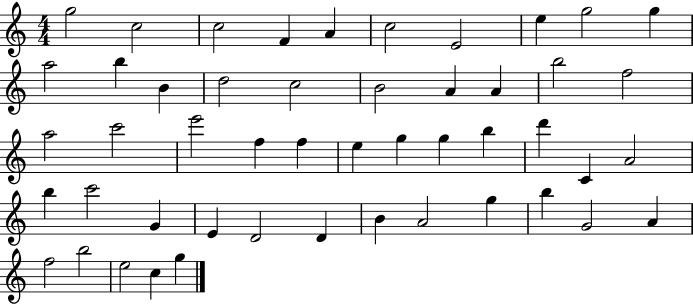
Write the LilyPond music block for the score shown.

{
  \clef treble
  \numericTimeSignature
  \time 4/4
  \key c \major
  g''2 c''2 | c''2 f'4 a'4 | c''2 e'2 | e''4 g''2 g''4 | \break a''2 b''4 b'4 | d''2 c''2 | b'2 a'4 a'4 | b''2 f''2 | \break a''2 c'''2 | e'''2 f''4 f''4 | e''4 g''4 g''4 b''4 | d'''4 c'4 a'2 | \break b''4 c'''2 g'4 | e'4 d'2 d'4 | b'4 a'2 g''4 | b''4 g'2 a'4 | \break f''2 b''2 | e''2 c''4 g''4 | \bar "|."
}